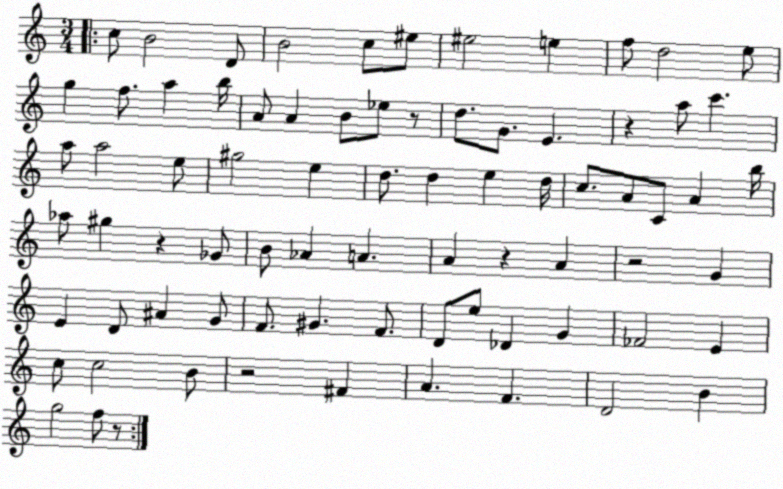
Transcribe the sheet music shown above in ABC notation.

X:1
T:
M:3/4
L:1/8
K:C
|: c B4 D | B4 c ^e | ^e4 =e2 | f d4 e |
g2 f3/2 a2 b/2 | A A2 B _e z | d3/2 G3/2 E3 | z2 a c'3 |
a a4 e | ^g4 e2 | d3/2 d2 e2 d/2 | c3/2 A C A2 b/2 |
_a ^g2 z2 _G | B _A2 =A3 | A2 z2 A2 | z4 G2 |
E2 D ^A2 G | F3/2 ^G3 F3/2 | D e _D2 G2 | _F4 E2 |
c c4 B | z4 ^F2 | A3 F3 | D4 B2 |
g4 f z :|